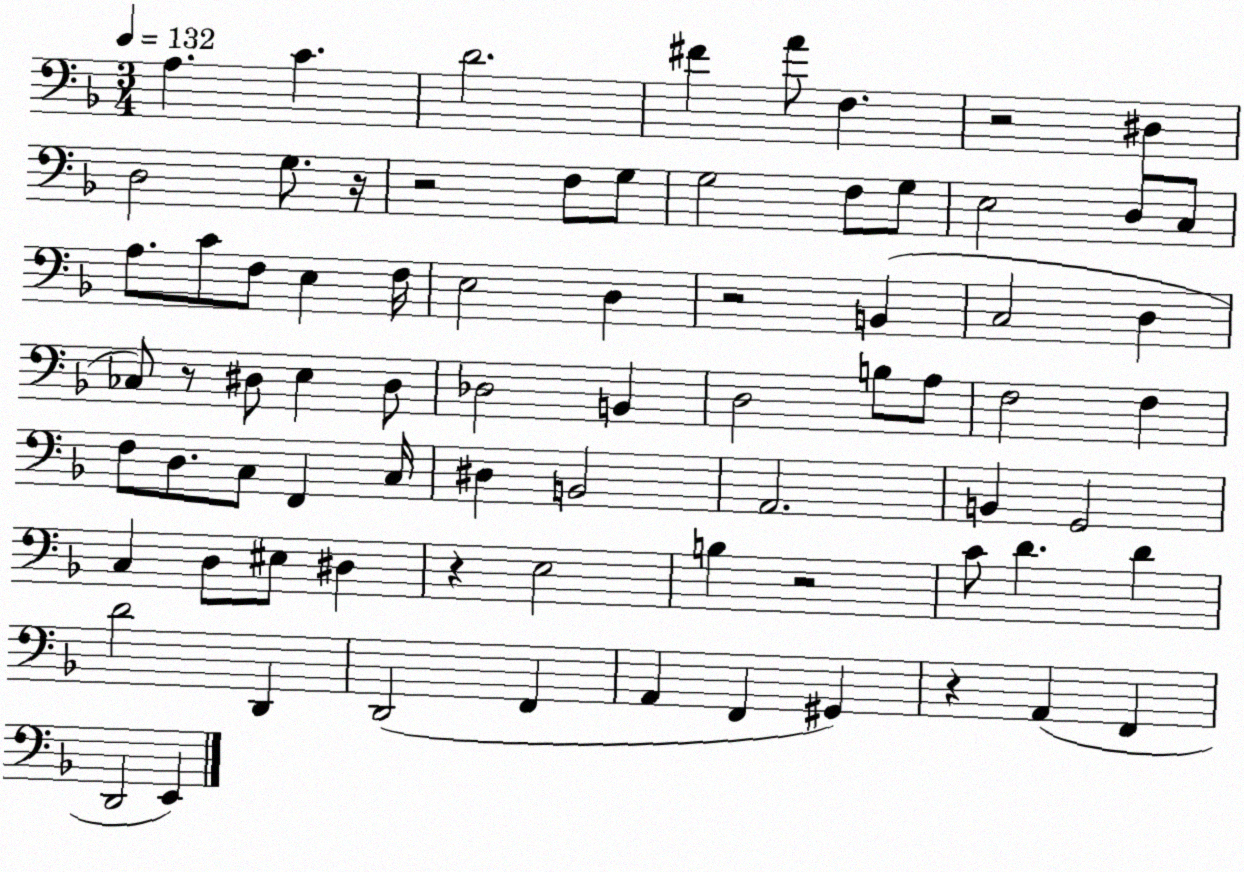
X:1
T:
M:3/4
L:1/8
Q:1/4=132
K:F clef=bass
A,3 C3 | D6 | ^F2 A =F,3 | z4 ^D,2 |
D,4 G,3/2 z/2 | z4 F, G, | G,4 F, G, | E,4 D, C, |
A,3/2 C F, E,2 F,/2 | E,4 D,2 | z4 (=B,,2 | C,4 D,2 |
_C,) z ^D, E,2 ^D, | _D,4 =B,,2 | D,4 =B, A, | F,4 F,2 |
F, D,3/2 C, F,,2 C,/2 | ^D,2 =B,,4 | A,,6 | =B,,2 G,,4 |
C,2 D, ^E, ^D,2 | z2 E,4 | =B,2 z4 | C D3 D2 |
D4 D,,2 | (D,,4 F,,2 | A,,2 F,,2 ^G,,2) | z2 (A,,2 F,,2 |
D,,4 E,,2) |]